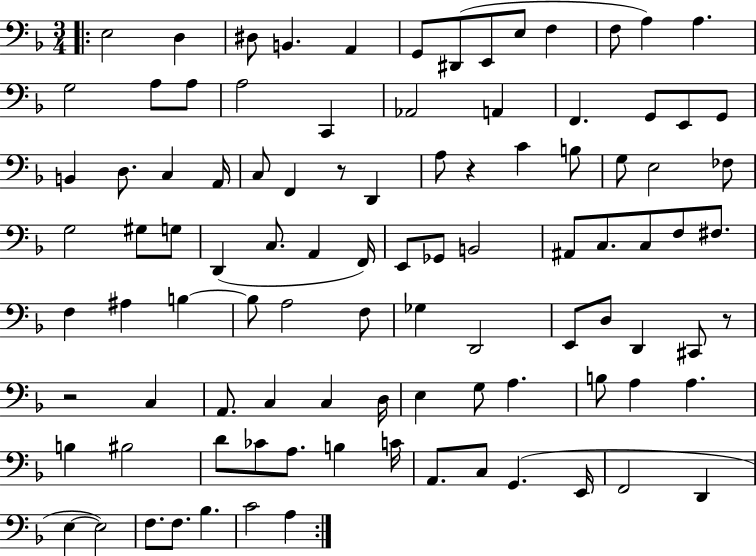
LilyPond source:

{
  \clef bass
  \numericTimeSignature
  \time 3/4
  \key f \major
  \repeat volta 2 { \bar ".|:" e2 d4 | dis8 b,4. a,4 | g,8 dis,8( e,8 e8 f4 | f8 a4) a4. | \break g2 a8 a8 | a2 c,4 | aes,2 a,4 | f,4. g,8 e,8 g,8 | \break b,4 d8. c4 a,16 | c8 f,4 r8 d,4 | a8 r4 c'4 b8 | g8 e2 fes8 | \break g2 gis8 g8 | d,4( c8. a,4 f,16) | e,8 ges,8 b,2 | ais,8 c8. c8 f8 fis8. | \break f4 ais4 b4~ | b8 a2 f8 | ges4 d,2 | e,8 d8 d,4 cis,8 r8 | \break r2 c4 | a,8. c4 c4 d16 | e4 g8 a4. | b8 a4 a4. | \break b4 bis2 | d'8 ces'8 a8. b4 c'16 | a,8. c8 g,4.( e,16 | f,2 d,4 | \break e4~ e2) | f8. f8. bes4. | c'2 a4 | }
}